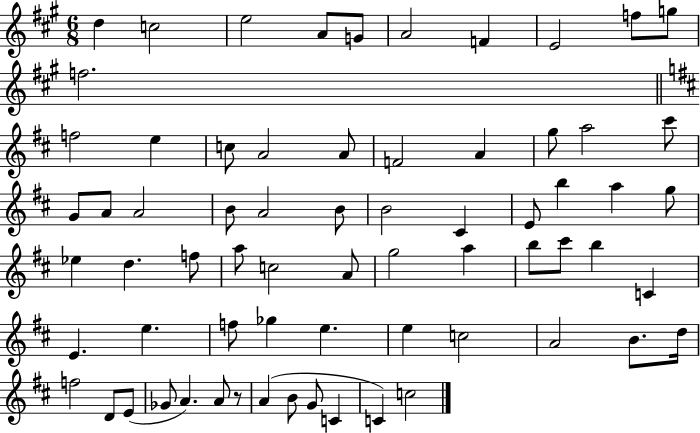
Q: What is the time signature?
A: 6/8